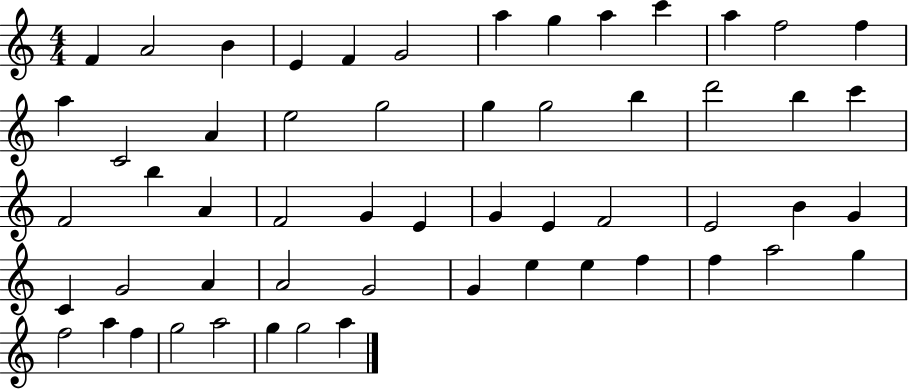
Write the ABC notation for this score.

X:1
T:
M:4/4
L:1/8
K:C
F2 A4 B2 | E2 F2 G4 | a2 g2 a2 c'2 | a2 f4 f2 |
a2 C4 A2 | e4 g4 | g2 g4 b2 | d'4 b2 c'2 |
F4 b2 A2 | F4 G2 E2 | G2 E2 F4 | E4 B2 G2 |
C2 G4 A2 | A4 G4 | G2 e2 e2 f2 | f2 a4 g2 |
f4 a2 f2 | g4 a4 | g2 g4 a2 |]